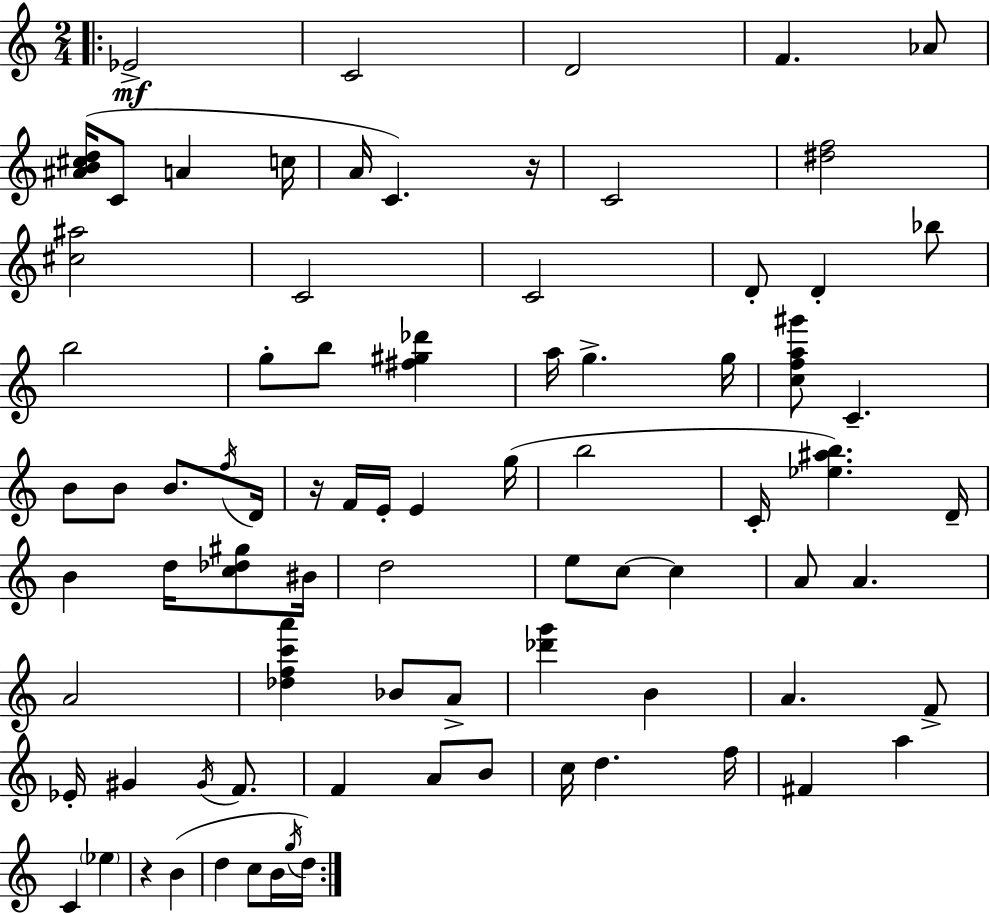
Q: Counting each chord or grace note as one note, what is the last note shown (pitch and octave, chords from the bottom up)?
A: D5